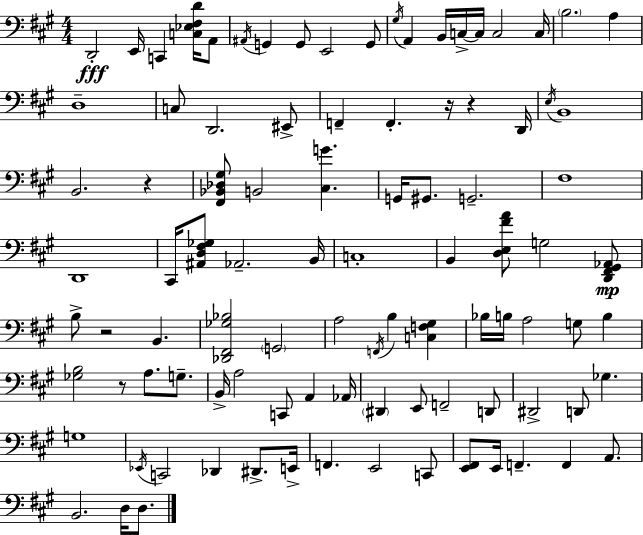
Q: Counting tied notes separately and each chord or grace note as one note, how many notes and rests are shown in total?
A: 96